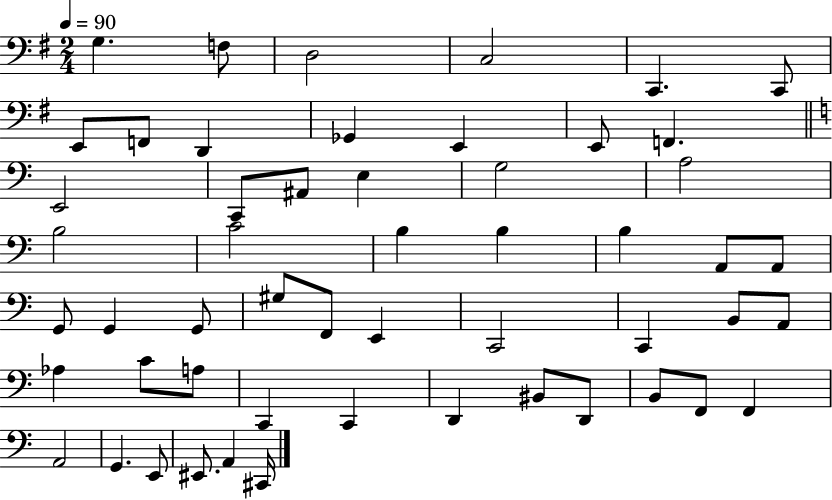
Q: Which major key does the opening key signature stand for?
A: G major